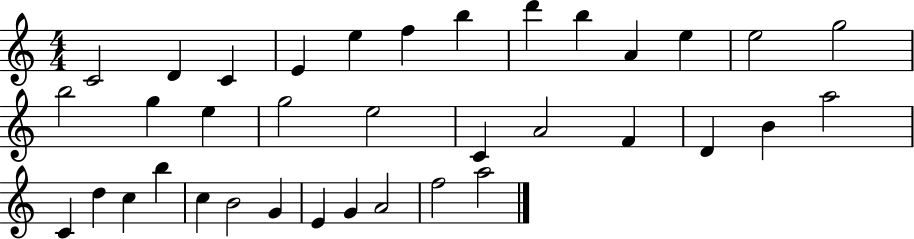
C4/h D4/q C4/q E4/q E5/q F5/q B5/q D6/q B5/q A4/q E5/q E5/h G5/h B5/h G5/q E5/q G5/h E5/h C4/q A4/h F4/q D4/q B4/q A5/h C4/q D5/q C5/q B5/q C5/q B4/h G4/q E4/q G4/q A4/h F5/h A5/h